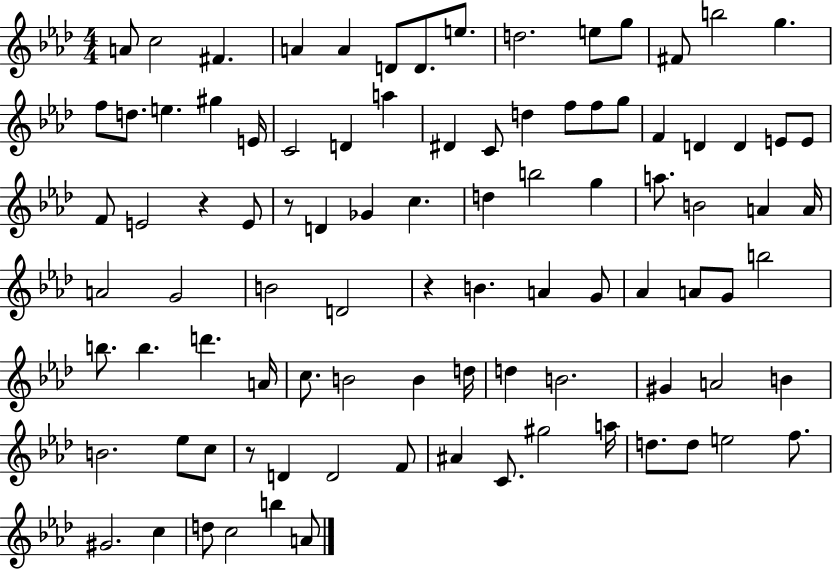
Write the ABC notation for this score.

X:1
T:
M:4/4
L:1/8
K:Ab
=A c4 ^F3 | =A2 =A2 =D =D3/2 =e3/2 | =d6 =e g | ^F =b4 g3 |
f =d3/2 =e3 ^g2 =E/2 | C4 =D2 =a2 | ^D2 C =d2 f f g | F2 =D2 =D2 =E =E |
F =E4 z2 =E | z =D2 _G2 c3 | =d2 =b4 g2 | =a3/2 =B4 =A2 =A/2 |
=A4 G4 | =B4 =D4 | z2 =B3 =A2 G | A2 =A G =b4 |
=b3/2 =b3 =d'3 =A/2 | c3/2 =B4 =B2 =d/2 | =d2 =B6 | ^G2 =A4 =B2 |
=B6 e c | z =D2 =D4 F | ^A2 C3/2 ^g4 =a/2 | =d3/2 =d =e4 f3/2 |
^G6 c2 | =d c4 =b2 =A |]